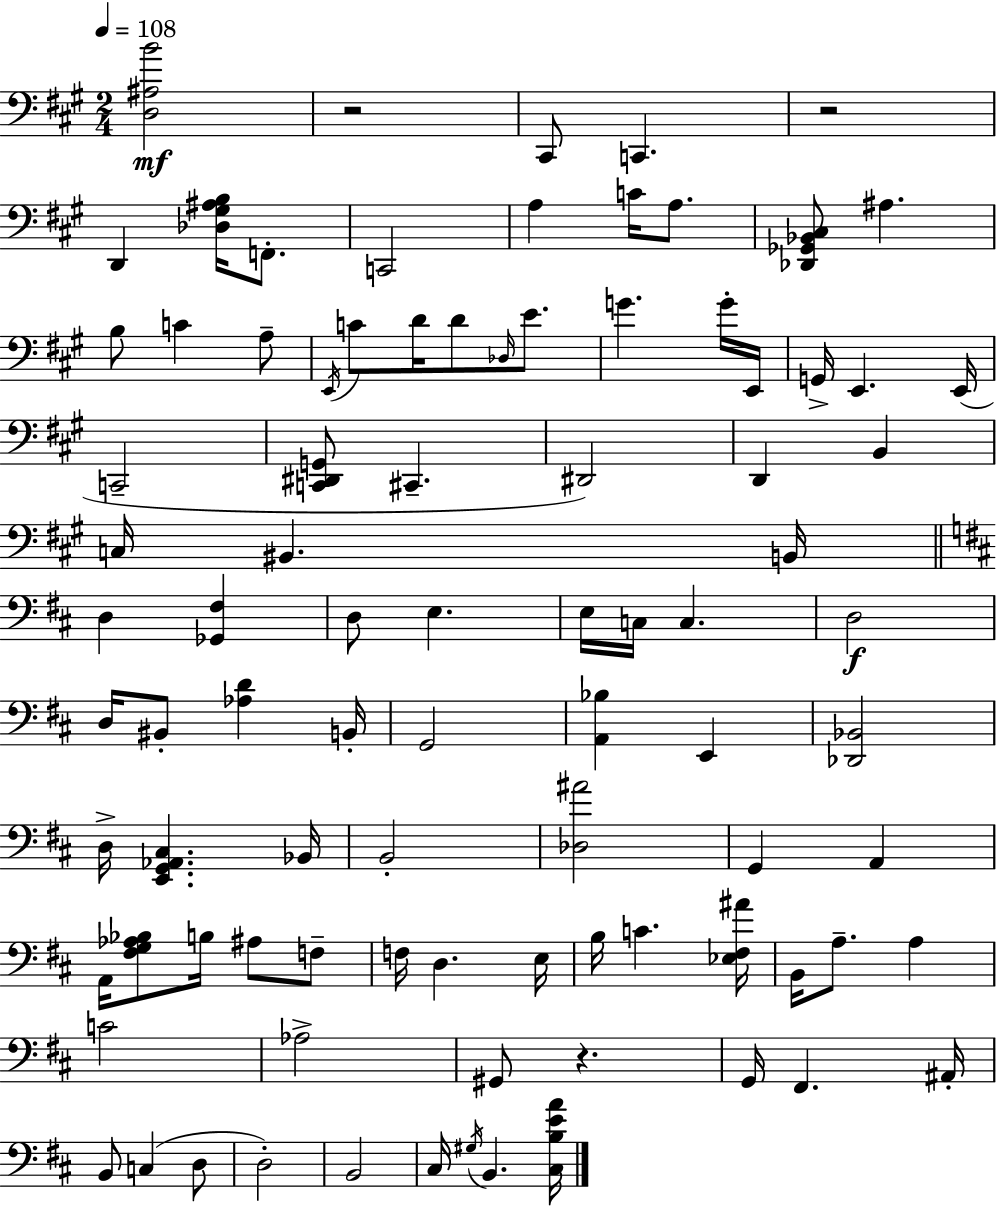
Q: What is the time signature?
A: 2/4